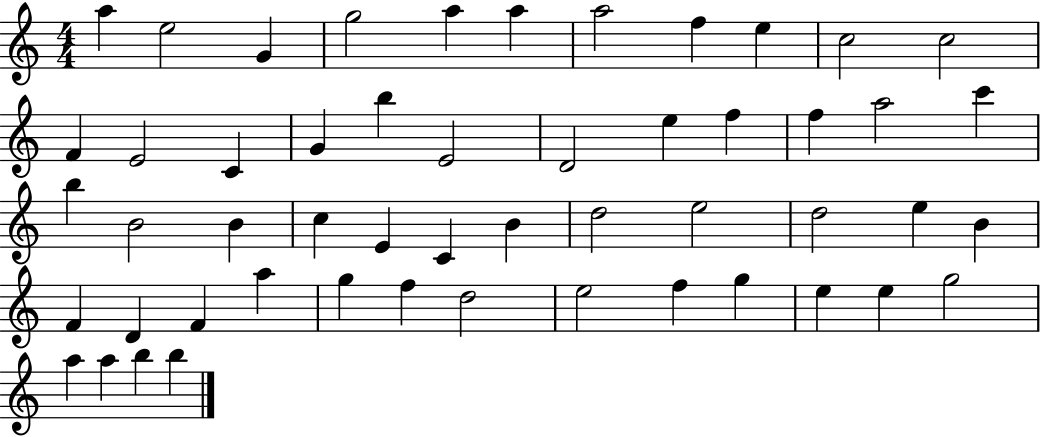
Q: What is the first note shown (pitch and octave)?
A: A5